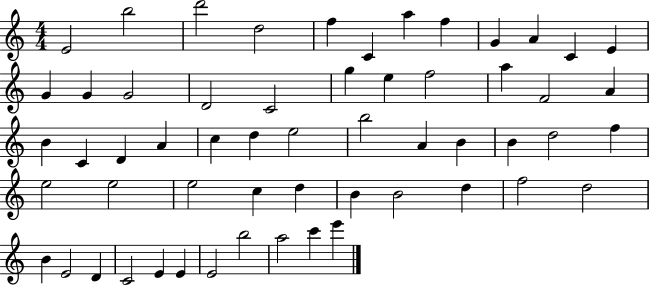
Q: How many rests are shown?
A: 0